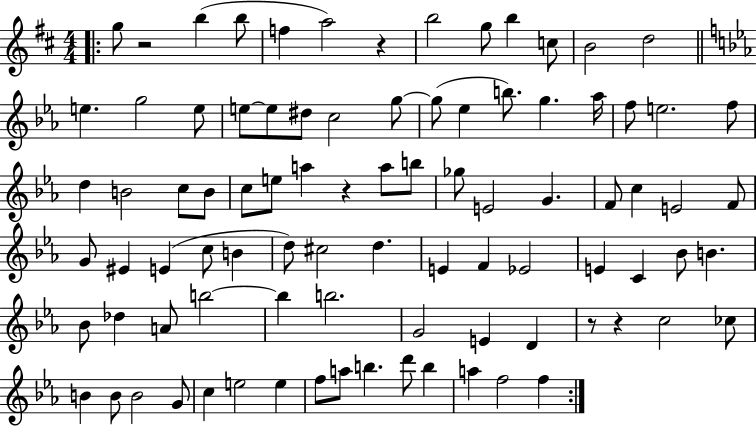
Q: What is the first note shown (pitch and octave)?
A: G5